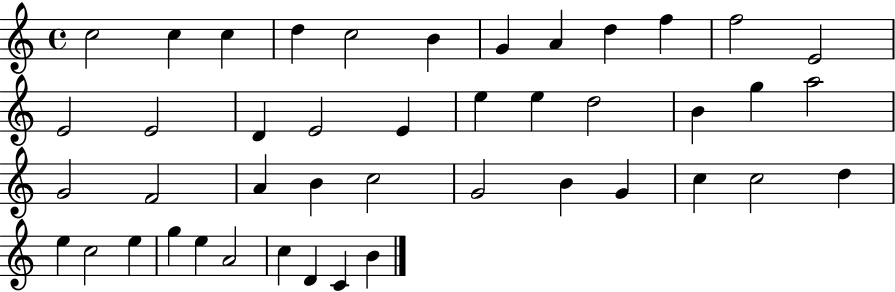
C5/h C5/q C5/q D5/q C5/h B4/q G4/q A4/q D5/q F5/q F5/h E4/h E4/h E4/h D4/q E4/h E4/q E5/q E5/q D5/h B4/q G5/q A5/h G4/h F4/h A4/q B4/q C5/h G4/h B4/q G4/q C5/q C5/h D5/q E5/q C5/h E5/q G5/q E5/q A4/h C5/q D4/q C4/q B4/q